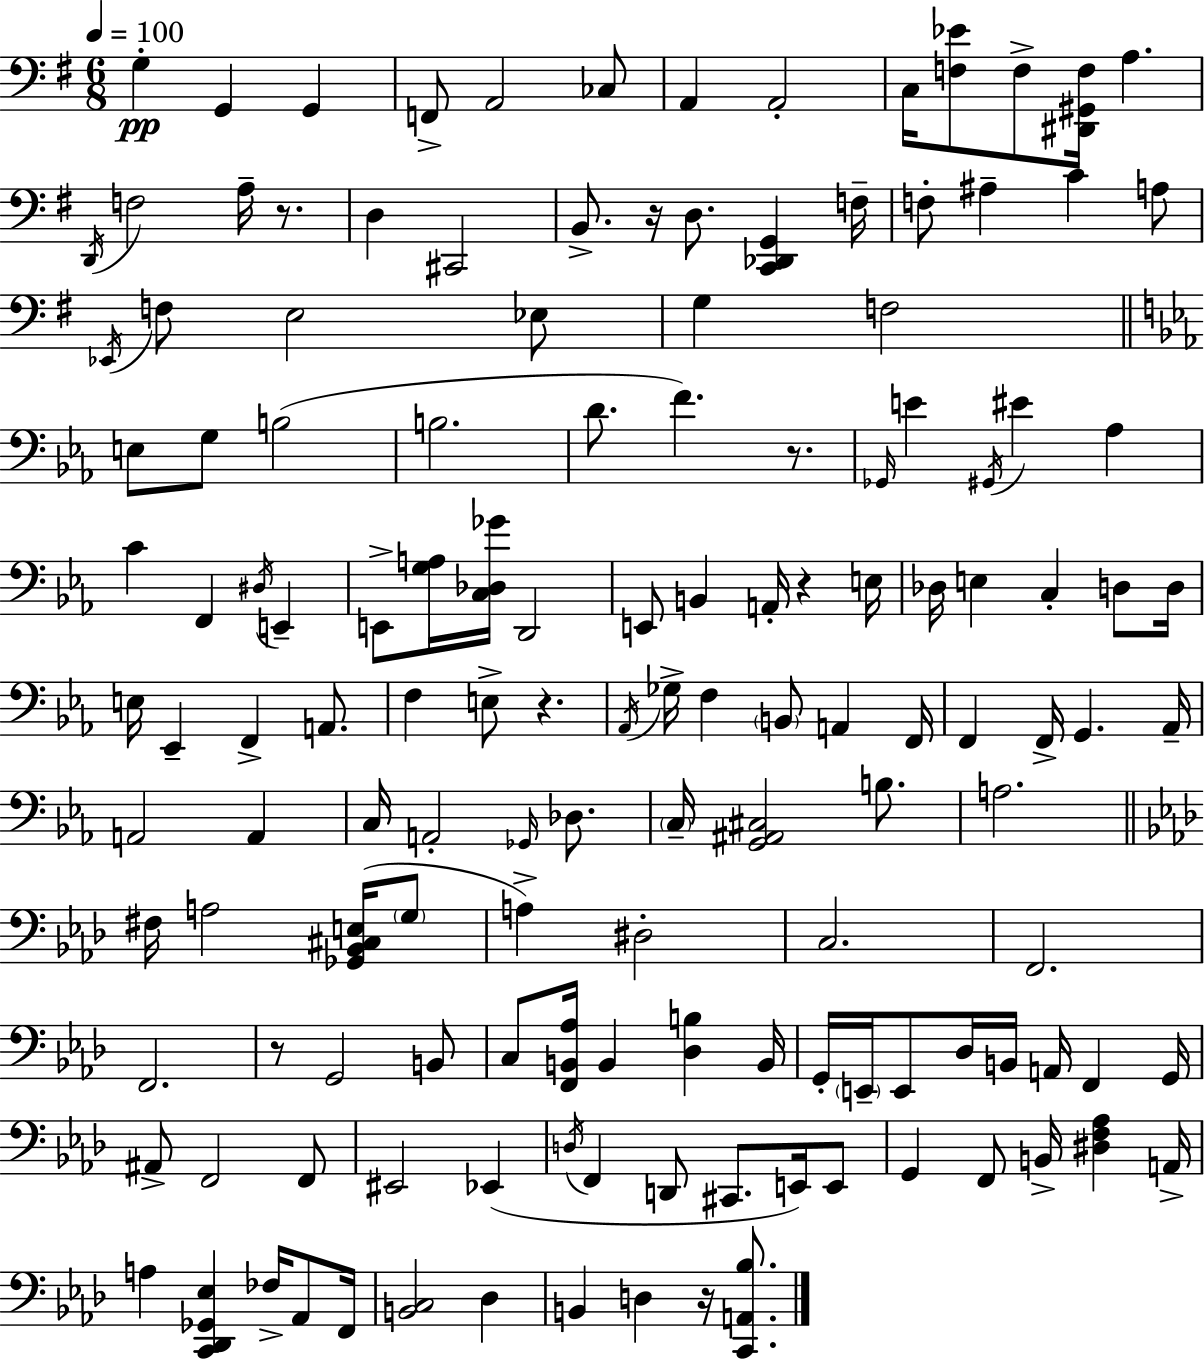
{
  \clef bass
  \numericTimeSignature
  \time 6/8
  \key g \major
  \tempo 4 = 100
  g4-.\pp g,4 g,4 | f,8-> a,2 ces8 | a,4 a,2-. | c16 <f ees'>8 f8-> <dis, gis, f>16 a4. | \break \acciaccatura { d,16 } f2 a16-- r8. | d4 cis,2 | b,8.-> r16 d8. <c, des, g,>4 f16-- | f8-. ais4-- c'4 a8 | \break \acciaccatura { ees,16 } f8 e2 ees8 | g4 f2 | \bar "||" \break \key ees \major e8 g8 b2( | b2. | d'8. f'4.) r8. | \grace { ges,16 } e'4 \acciaccatura { gis,16 } eis'4 aes4 | \break c'4 f,4 \acciaccatura { dis16 } e,4-- | e,8-> <g a>16 <c des ges'>16 d,2 | e,8 b,4 a,16-. r4 e16 | des16 e4 c4-. d8 d16 | \break e16 ees,4-- f,4-> a,8. | f4 e8-> r4. | \acciaccatura { aes,16 } ges16-> f4 \parenthesize b,8 a,4 f,16 | f,4 f,16-> g,4. aes,16-- | \break a,2 a,4 | c16 a,2-. \grace { ges,16 } des8. | \parenthesize c16-- <g, ais, cis>2 b8. | a2. | \break \bar "||" \break \key aes \major fis16 a2 <ges, bes, cis e>16( \parenthesize g8 | a4->) dis2-. | c2. | f,2. | \break f,2. | r8 g,2 b,8 | c8 <f, b, aes>16 b,4 <des b>4 b,16 | g,16-. \parenthesize e,16-- e,8 des16 b,16 a,16 f,4 g,16 | \break ais,8-> f,2 f,8 | eis,2 ees,4( | \acciaccatura { d16 } f,4 d,8 cis,8. e,16) e,8 | g,4 f,8 b,16-> <dis f aes>4 a,16-> | \break a4 <c, des, ges, ees>4 fes16-> aes,8 f,16 | <b, c>2 des4 | b,4 d4 r16 <c, a, bes>8. | \bar "|."
}